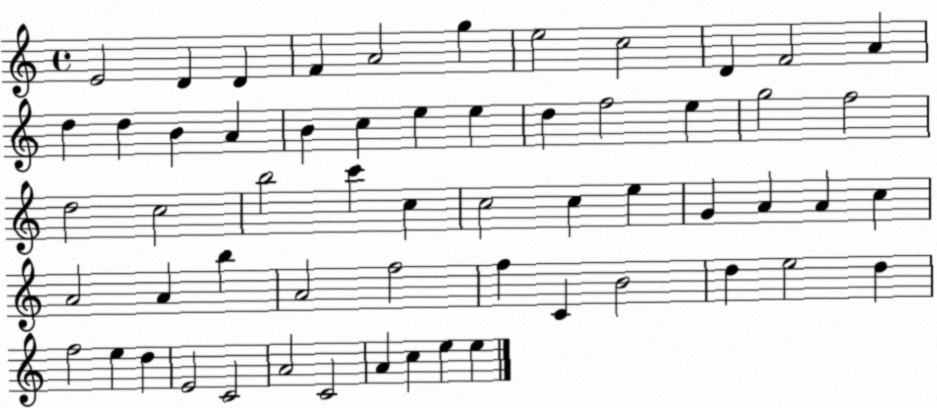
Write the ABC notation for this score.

X:1
T:
M:C
L:1/8
K:C
E4 D2 D2 | F2 A4 g2 | e4 c4 | D2 F4 A2 |
d2 d2 B2 A2 | B2 c2 e2 e2 | d2 f4 e2 | g4 f4 |
d4 c4 | b4 c'2 c2 | c4 c2 e2 | G2 A2 A2 c2 |
A4 A2 b2 | A4 f4 | f2 C2 B4 | d2 e4 d2 |
f4 e2 d2 | E4 C4 | A4 C4 | A2 c2 e2 e2 |]